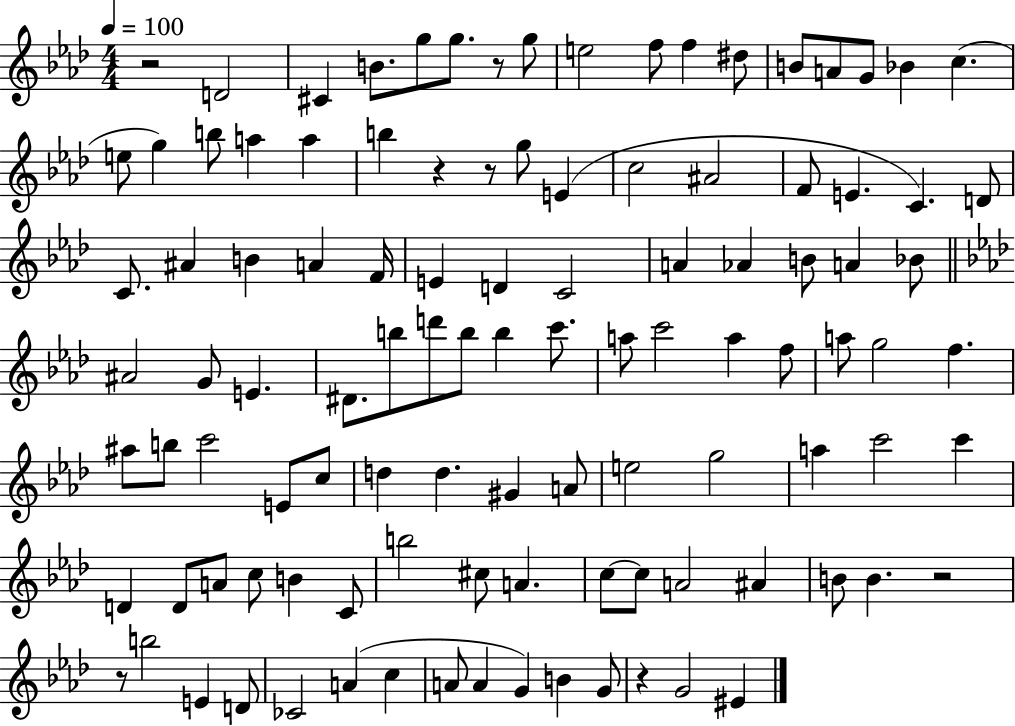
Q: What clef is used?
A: treble